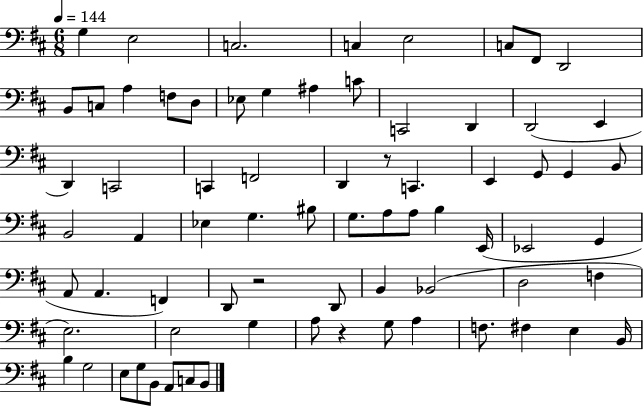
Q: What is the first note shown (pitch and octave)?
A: G3